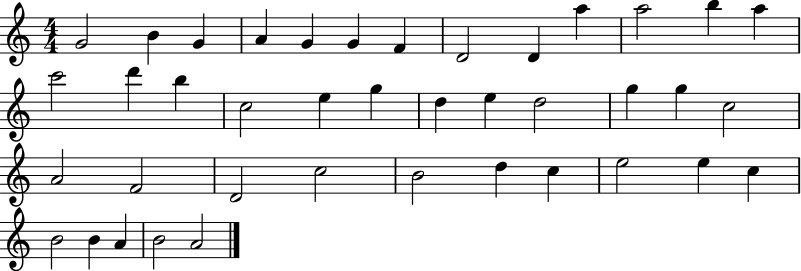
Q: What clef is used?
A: treble